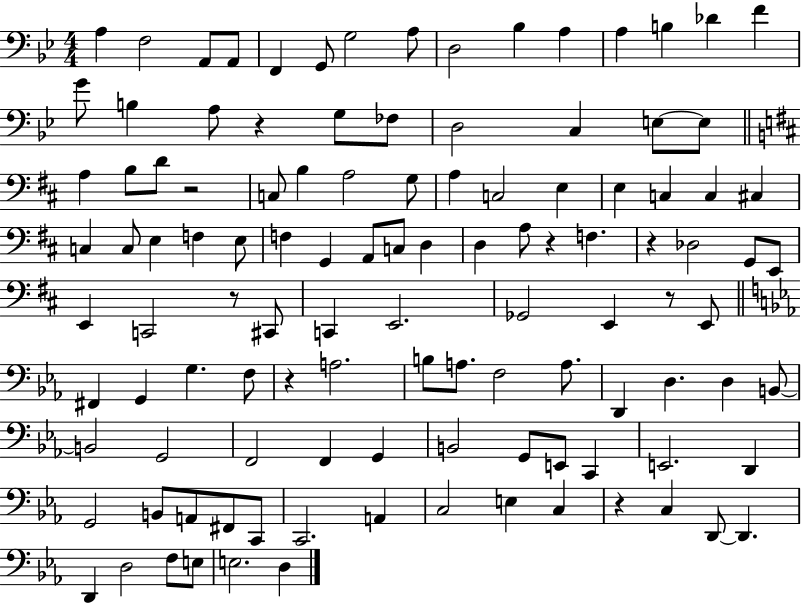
{
  \clef bass
  \numericTimeSignature
  \time 4/4
  \key bes \major
  a4 f2 a,8 a,8 | f,4 g,8 g2 a8 | d2 bes4 a4 | a4 b4 des'4 f'4 | \break g'8 b4 a8 r4 g8 fes8 | d2 c4 e8~ e8 | \bar "||" \break \key d \major a4 b8 d'8 r2 | c8 b4 a2 g8 | a4 c2 e4 | e4 c4 c4 cis4 | \break c4 c8 e4 f4 e8 | f4 g,4 a,8 c8 d4 | d4 a8 r4 f4. | r4 des2 g,8 e,8 | \break e,4 c,2 r8 cis,8 | c,4 e,2. | ges,2 e,4 r8 e,8 | \bar "||" \break \key c \minor fis,4 g,4 g4. f8 | r4 a2. | b8 a8. f2 a8. | d,4 d4. d4 b,8~ | \break b,2 g,2 | f,2 f,4 g,4 | b,2 g,8 e,8 c,4 | e,2. d,4 | \break g,2 b,8 a,8 fis,8 c,8 | c,2. a,4 | c2 e4 c4 | r4 c4 d,8~ d,4. | \break d,4 d2 f8 e8 | e2. d4 | \bar "|."
}